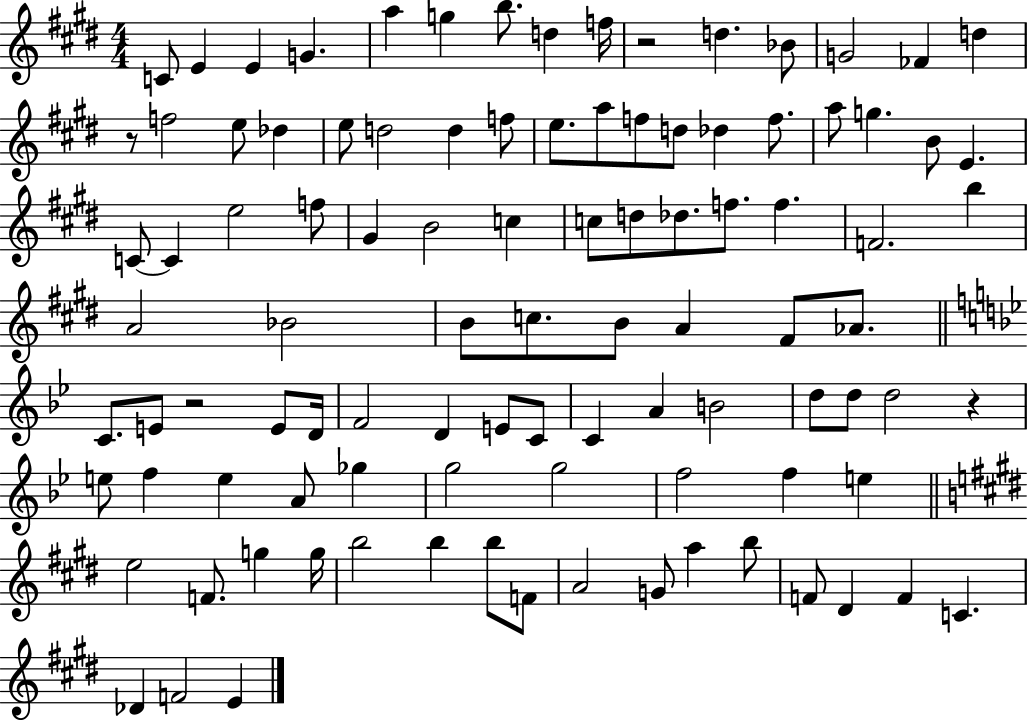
C4/e E4/q E4/q G4/q. A5/q G5/q B5/e. D5/q F5/s R/h D5/q. Bb4/e G4/h Fb4/q D5/q R/e F5/h E5/e Db5/q E5/e D5/h D5/q F5/e E5/e. A5/e F5/e D5/e Db5/q F5/e. A5/e G5/q. B4/e E4/q. C4/e C4/q E5/h F5/e G#4/q B4/h C5/q C5/e D5/e Db5/e. F5/e. F5/q. F4/h. B5/q A4/h Bb4/h B4/e C5/e. B4/e A4/q F#4/e Ab4/e. C4/e. E4/e R/h E4/e D4/s F4/h D4/q E4/e C4/e C4/q A4/q B4/h D5/e D5/e D5/h R/q E5/e F5/q E5/q A4/e Gb5/q G5/h G5/h F5/h F5/q E5/q E5/h F4/e. G5/q G5/s B5/h B5/q B5/e F4/e A4/h G4/e A5/q B5/e F4/e D#4/q F4/q C4/q. Db4/q F4/h E4/q